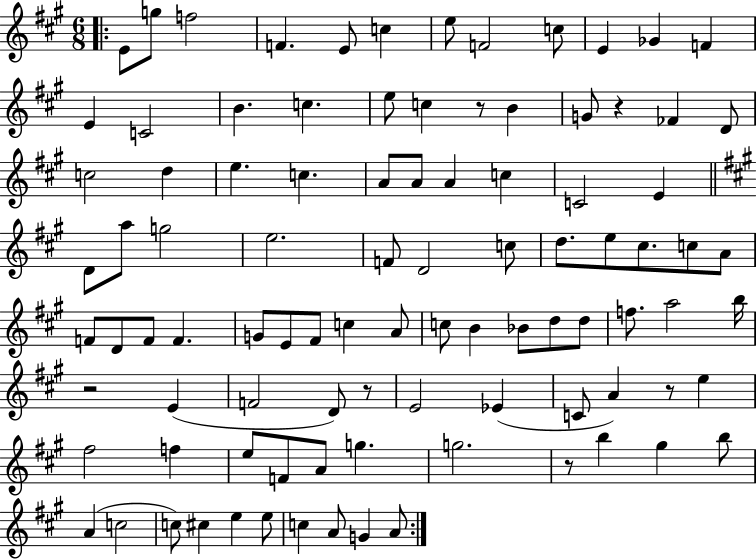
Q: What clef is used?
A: treble